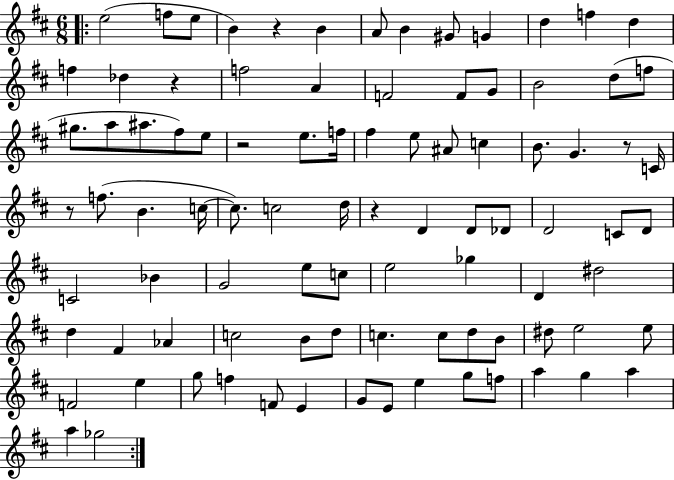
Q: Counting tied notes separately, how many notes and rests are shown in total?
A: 92